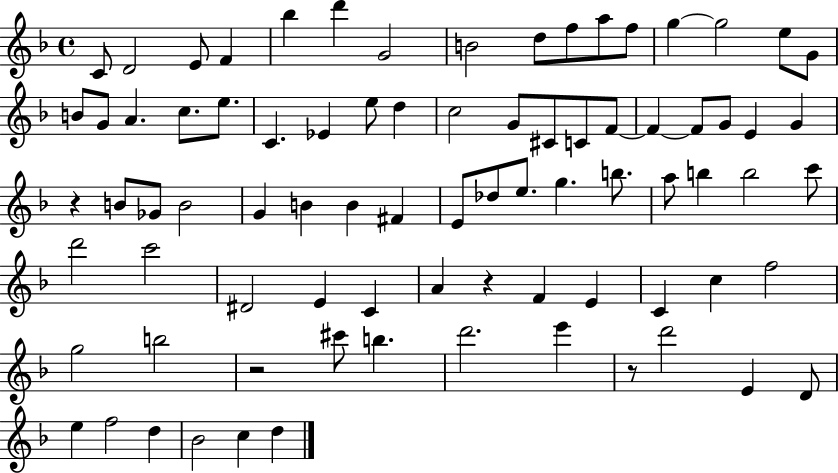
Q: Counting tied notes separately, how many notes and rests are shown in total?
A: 81